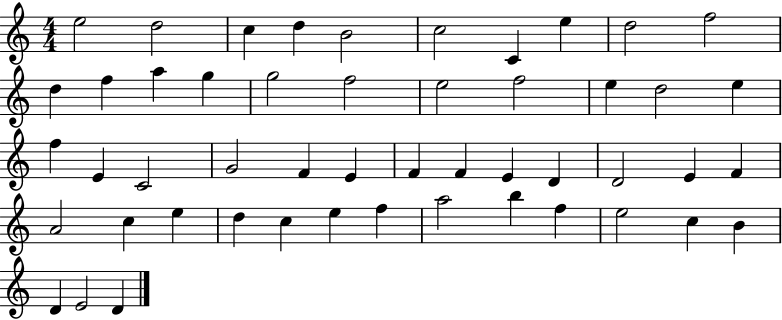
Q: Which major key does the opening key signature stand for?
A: C major